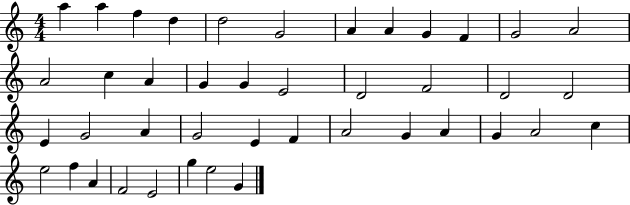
A5/q A5/q F5/q D5/q D5/h G4/h A4/q A4/q G4/q F4/q G4/h A4/h A4/h C5/q A4/q G4/q G4/q E4/h D4/h F4/h D4/h D4/h E4/q G4/h A4/q G4/h E4/q F4/q A4/h G4/q A4/q G4/q A4/h C5/q E5/h F5/q A4/q F4/h E4/h G5/q E5/h G4/q